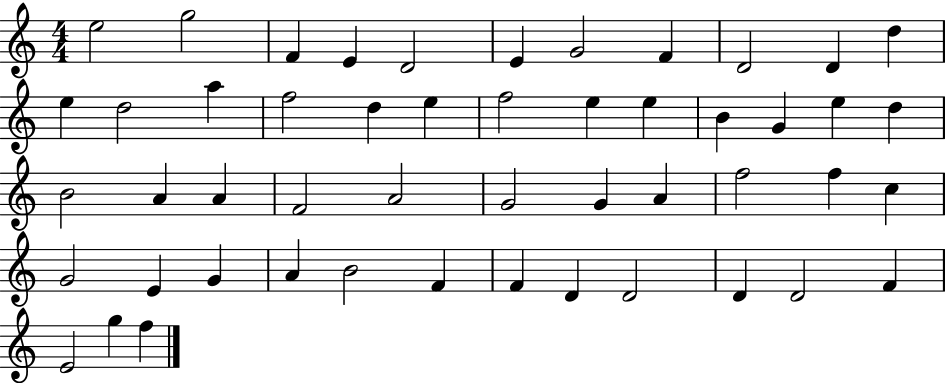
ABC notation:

X:1
T:
M:4/4
L:1/8
K:C
e4 g4 | F2 E2 D4 | E2 G4 F2 | D4 D2 d2 |
e2 d4 a2 | f4 d2 e2 | f4 e2 e2 | B2 G2 e2 d2 |
B4 A2 A2 | F4 A4 | G4 G2 A2 | f4 f2 c2 |
G4 E2 G2 | A2 B4 F2 | F2 D2 D4 | D2 D4 F2 |
E4 g2 f2 |]